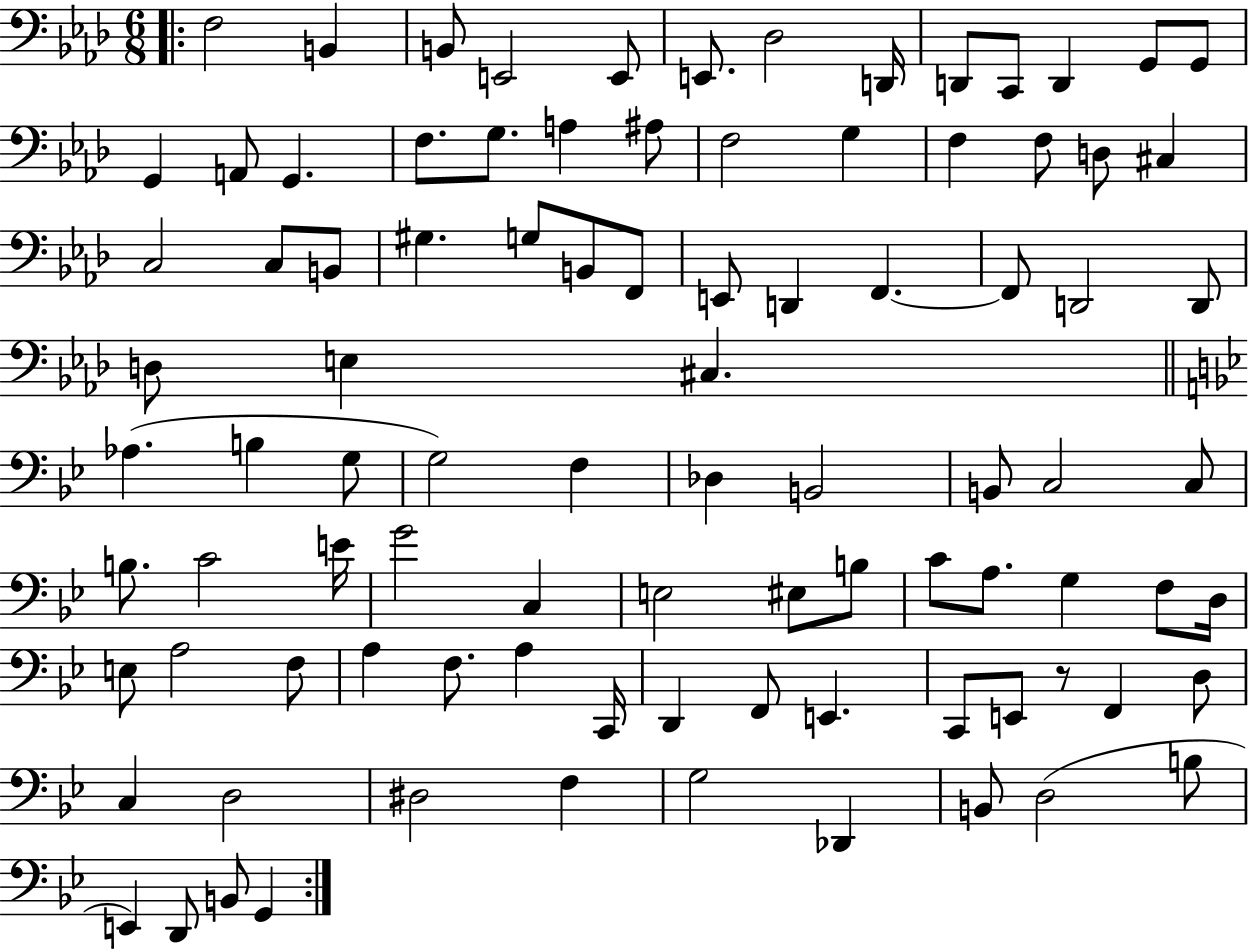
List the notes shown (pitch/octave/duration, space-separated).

F3/h B2/q B2/e E2/h E2/e E2/e. Db3/h D2/s D2/e C2/e D2/q G2/e G2/e G2/q A2/e G2/q. F3/e. G3/e. A3/q A#3/e F3/h G3/q F3/q F3/e D3/e C#3/q C3/h C3/e B2/e G#3/q. G3/e B2/e F2/e E2/e D2/q F2/q. F2/e D2/h D2/e D3/e E3/q C#3/q. Ab3/q. B3/q G3/e G3/h F3/q Db3/q B2/h B2/e C3/h C3/e B3/e. C4/h E4/s G4/h C3/q E3/h E#3/e B3/e C4/e A3/e. G3/q F3/e D3/s E3/e A3/h F3/e A3/q F3/e. A3/q C2/s D2/q F2/e E2/q. C2/e E2/e R/e F2/q D3/e C3/q D3/h D#3/h F3/q G3/h Db2/q B2/e D3/h B3/e E2/q D2/e B2/e G2/q